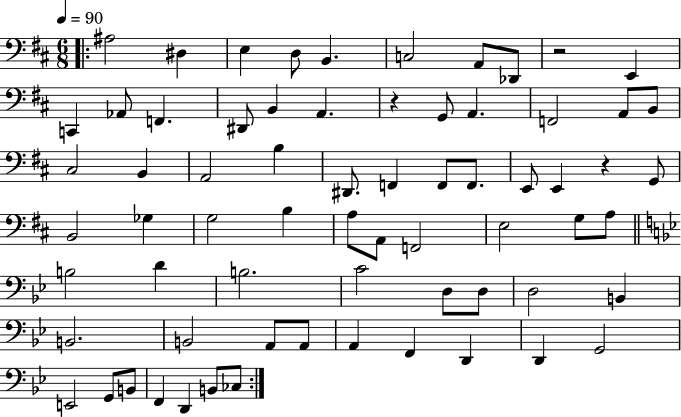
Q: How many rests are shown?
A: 3